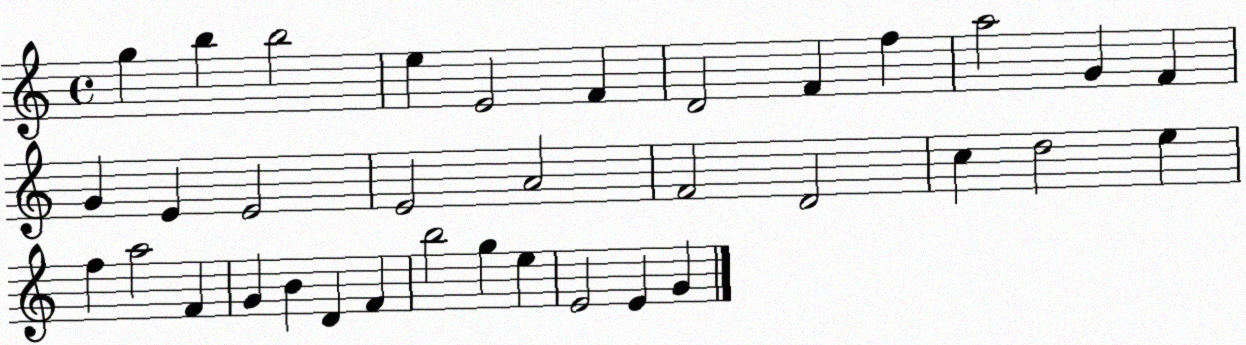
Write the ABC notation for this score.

X:1
T:
M:C
L:1/8
K:C
g2 b2 b4 | e2 E4 F2 | D4 F2 f2 | a4 G2 F2 |
G2 E2 E4 | E4 A4 | F4 D4 | c2 d4 e2 |
f2 a4 F2 | G2 B2 D2 F2 | b4 g2 e2 | E4 E2 G2 |]